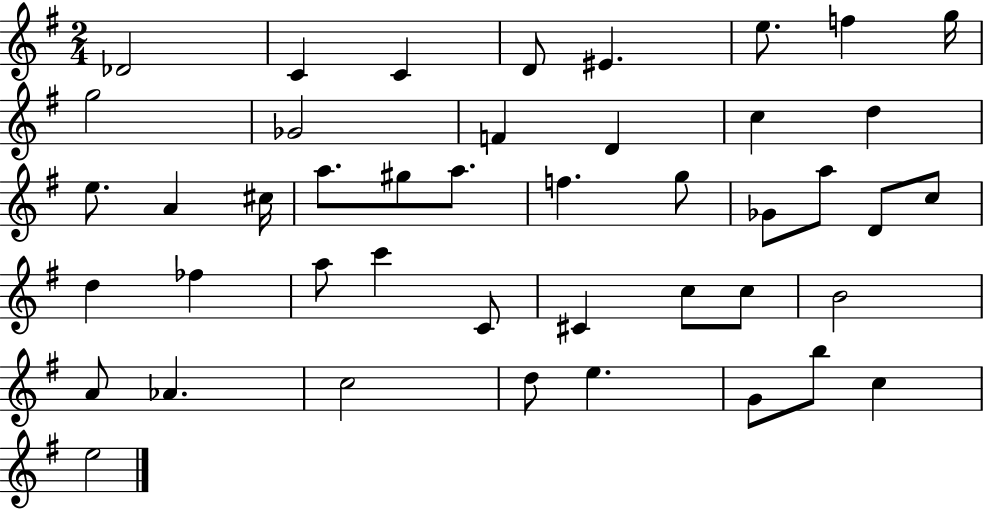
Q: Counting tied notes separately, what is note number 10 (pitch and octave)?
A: Gb4